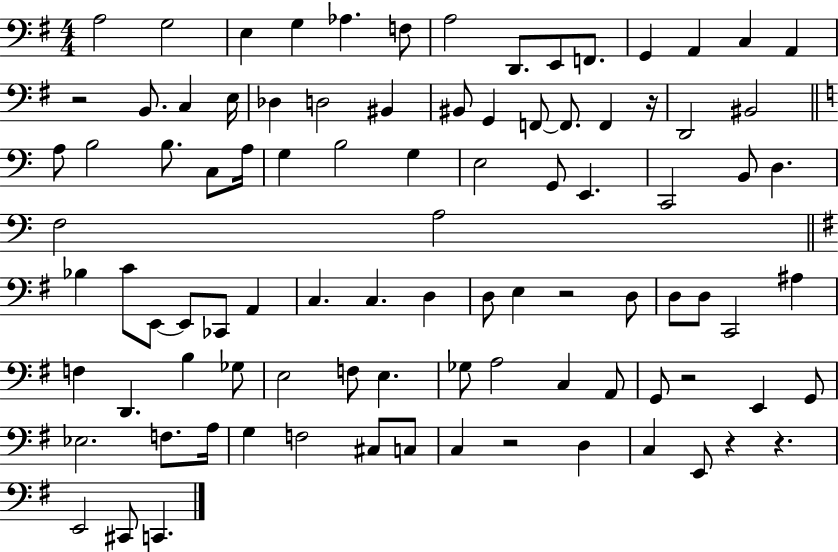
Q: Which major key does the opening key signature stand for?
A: G major